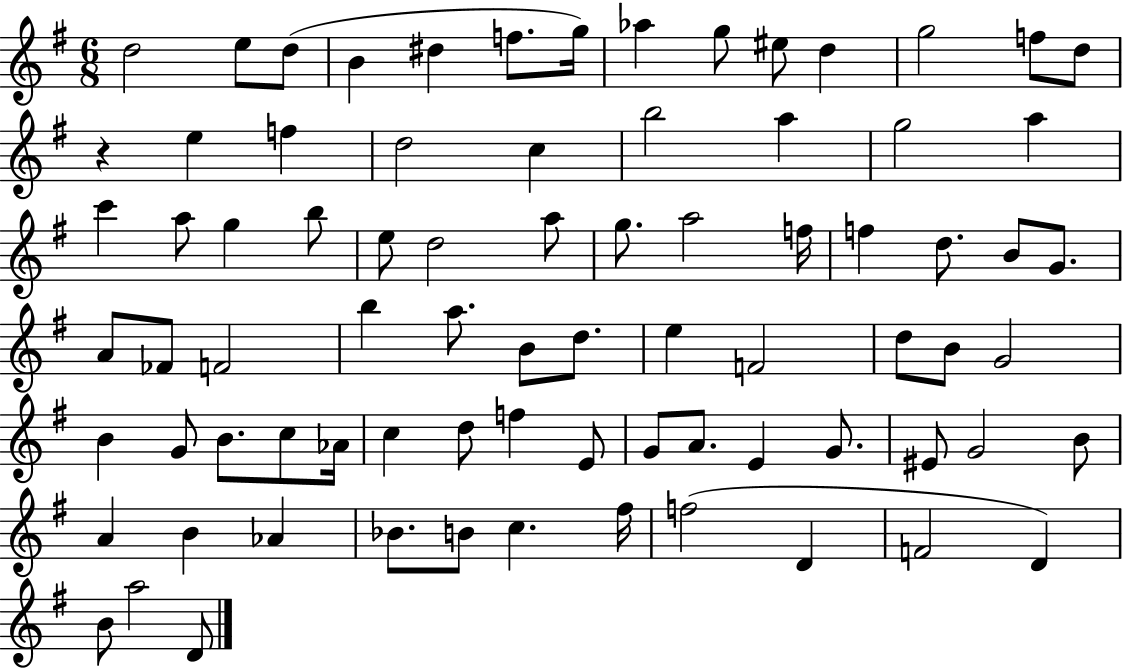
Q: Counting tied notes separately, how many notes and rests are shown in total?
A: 79